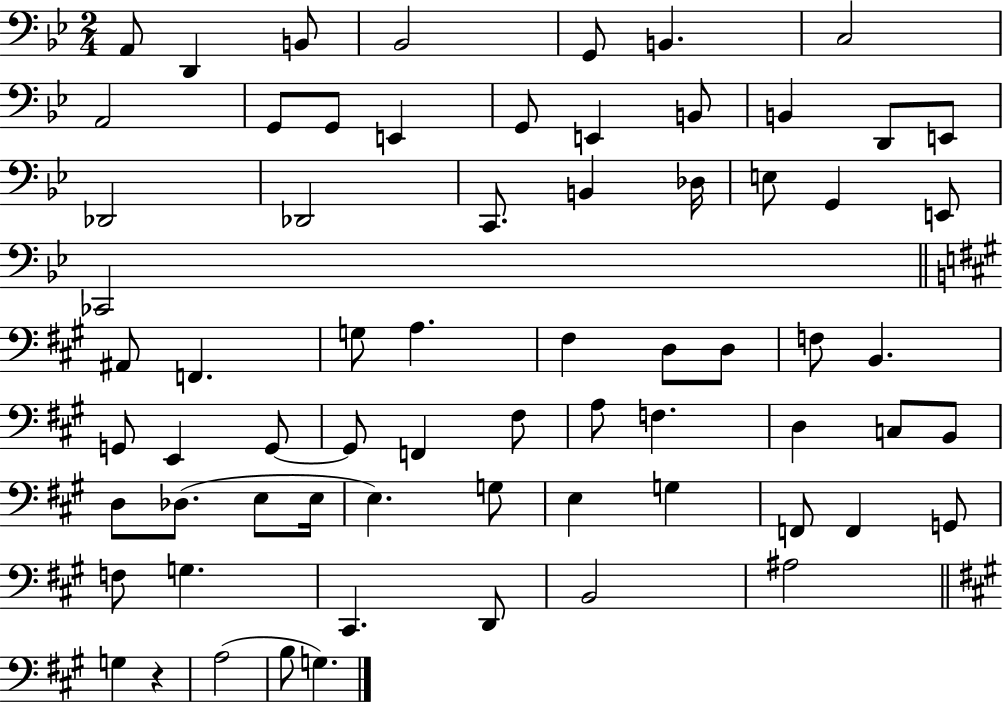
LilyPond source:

{
  \clef bass
  \numericTimeSignature
  \time 2/4
  \key bes \major
  a,8 d,4 b,8 | bes,2 | g,8 b,4. | c2 | \break a,2 | g,8 g,8 e,4 | g,8 e,4 b,8 | b,4 d,8 e,8 | \break des,2 | des,2 | c,8. b,4 des16 | e8 g,4 e,8 | \break ces,2 | \bar "||" \break \key a \major ais,8 f,4. | g8 a4. | fis4 d8 d8 | f8 b,4. | \break g,8 e,4 g,8~ | g,8 f,4 fis8 | a8 f4. | d4 c8 b,8 | \break d8 des8.( e8 e16 | e4.) g8 | e4 g4 | f,8 f,4 g,8 | \break f8 g4. | cis,4. d,8 | b,2 | ais2 | \break \bar "||" \break \key a \major g4 r4 | a2( | b8 g4.) | \bar "|."
}